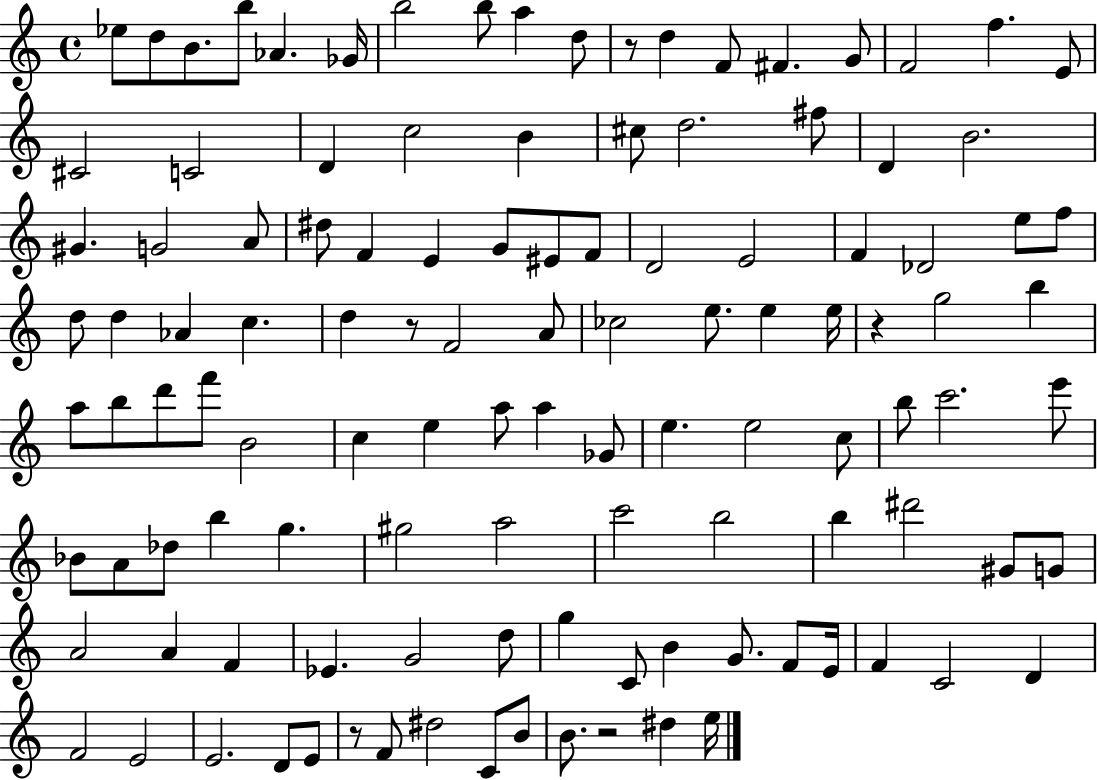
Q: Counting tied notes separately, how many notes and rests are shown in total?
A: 116